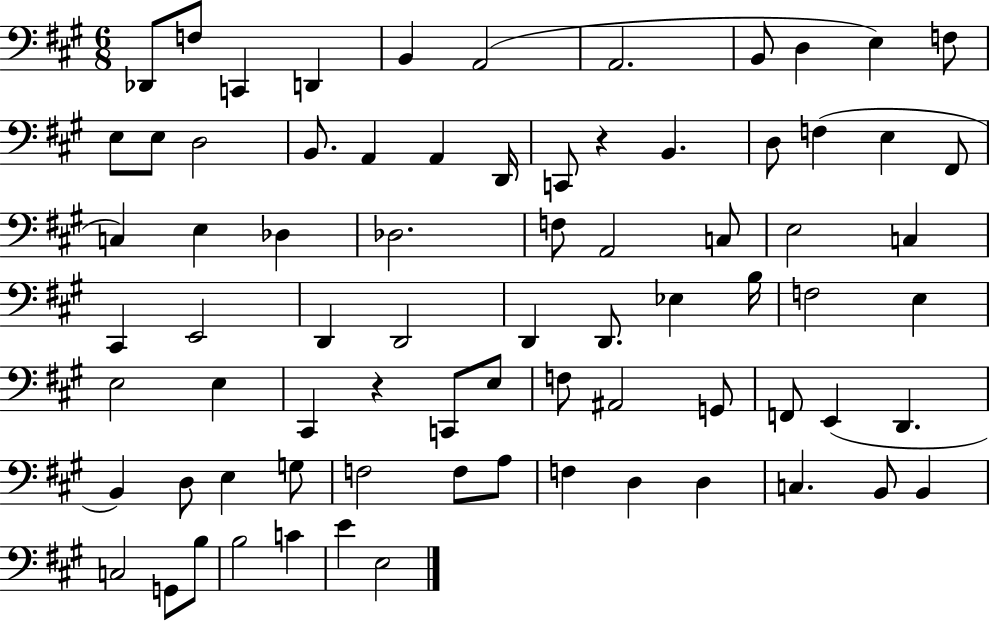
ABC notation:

X:1
T:
M:6/8
L:1/8
K:A clef=bass
_D,, =F, =C,,2 =D,,2 | B,,2 (A,,4 | A,,6 | B,, D,2 E,2) =F, |
E, E, D,4 | B,,3/2 A,,2 A,,2 D,,/2 | =C,, z2 B,,3 | D, (=F,2 E,2 ^F,, |
=C,2) E,2 _D,2 | _D,6 | =F, A,,4 =C, | E,4 =C,2 |
C,,2 E,,4 | D,,2 D,,4 | D,,2 D,,3/2 _E,2 B,/2 | =F,4 E,2 |
E,4 E,2 | C,,2 z2 =C,, E, | =F, ^A,,4 =G,, | =F,, (E,,2 D,,3 |
B,,2) D, E,2 =G, | =F,4 =F, A, | =F,2 D,2 D,2 | =C,3 B,, B,,2 |
=C,4 =G,, B, | B,4 =C2 | E2 E,4 |]